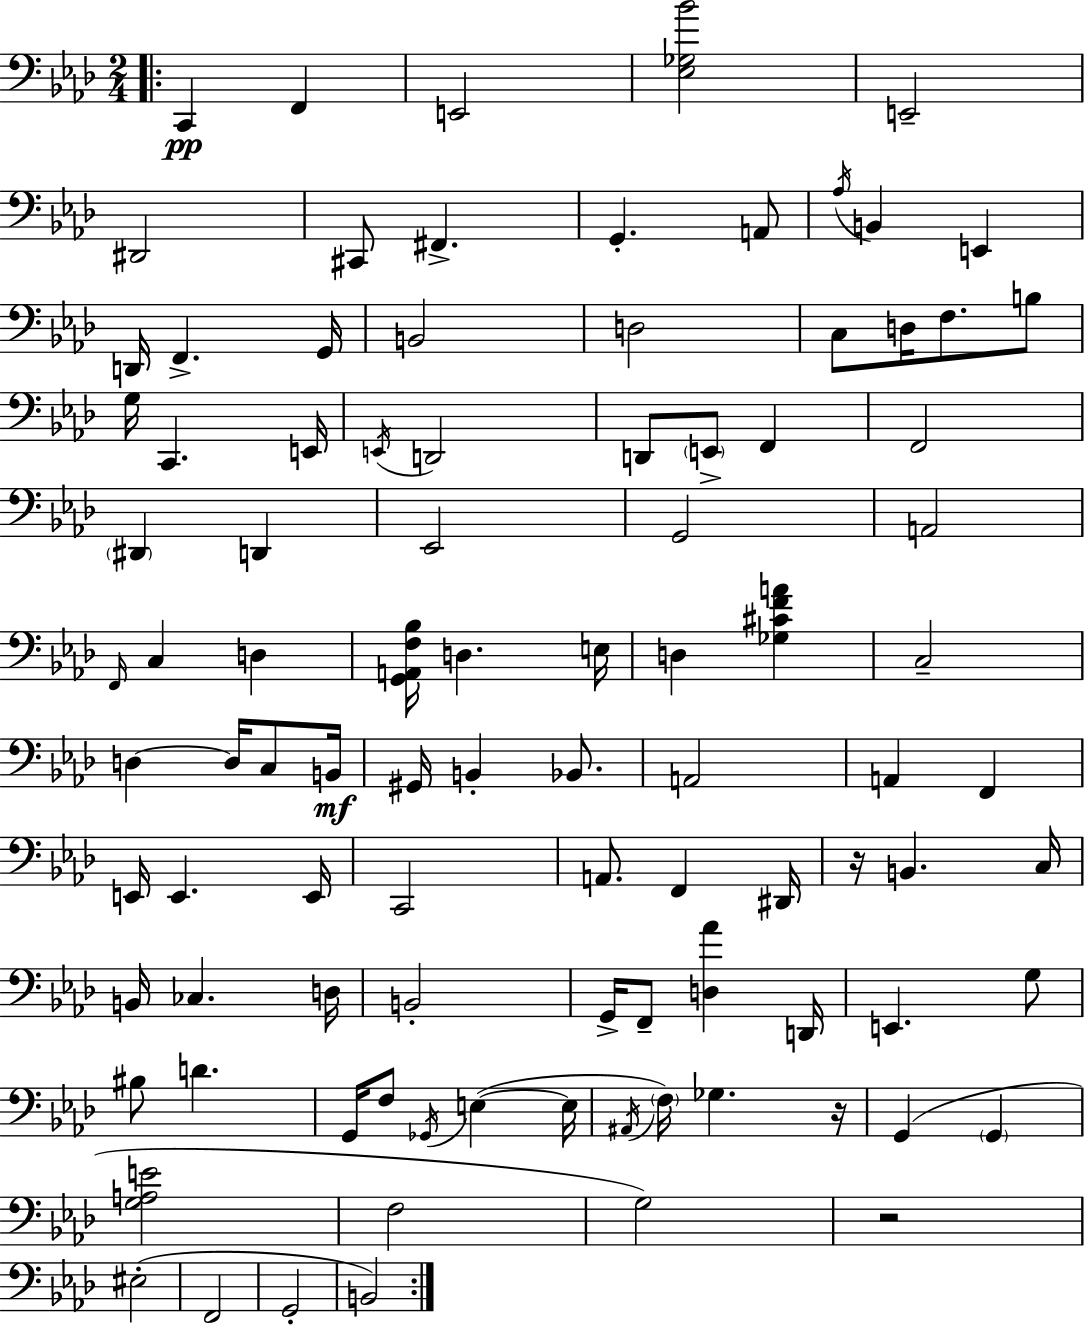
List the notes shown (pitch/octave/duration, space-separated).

C2/q F2/q E2/h [Eb3,Gb3,Bb4]/h E2/h D#2/h C#2/e F#2/q. G2/q. A2/e {Ab3/s} B2/q E2/q D2/s F2/q. G2/s B2/h D3/h C3/e D3/s F3/e. B3/e G3/s C2/q. E2/s {E2/s} D2/h D2/e E2/e F2/q F2/h D#2/q D2/q Eb2/h G2/h A2/h {F2/s} C3/q D3/q [G2,A2,F3,Bb3]/s D3/q. E3/s D3/q [Gb3,C#4,F4,A4]/q C3/h D3/q D3/s C3/e B2/s G#2/s B2/q Bb2/e. A2/h A2/q F2/q E2/s E2/q. E2/s C2/h A2/e. F2/q D#2/s R/s B2/q. C3/s B2/s Cb3/q. D3/s B2/h G2/s F2/e [D3,Ab4]/q D2/s E2/q. G3/e B#3/e D4/q. G2/s F3/e {Gb2/s} E3/q E3/s {A#2/s} F3/s Gb3/q. R/s G2/q G2/q [G3,A3,E4]/h F3/h G3/h R/h E#3/h F2/h G2/h B2/h